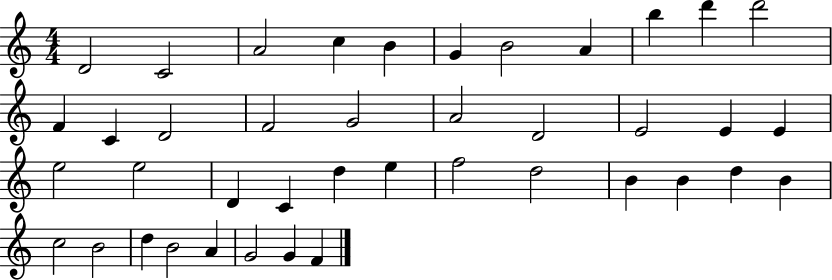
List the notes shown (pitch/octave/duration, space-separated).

D4/h C4/h A4/h C5/q B4/q G4/q B4/h A4/q B5/q D6/q D6/h F4/q C4/q D4/h F4/h G4/h A4/h D4/h E4/h E4/q E4/q E5/h E5/h D4/q C4/q D5/q E5/q F5/h D5/h B4/q B4/q D5/q B4/q C5/h B4/h D5/q B4/h A4/q G4/h G4/q F4/q